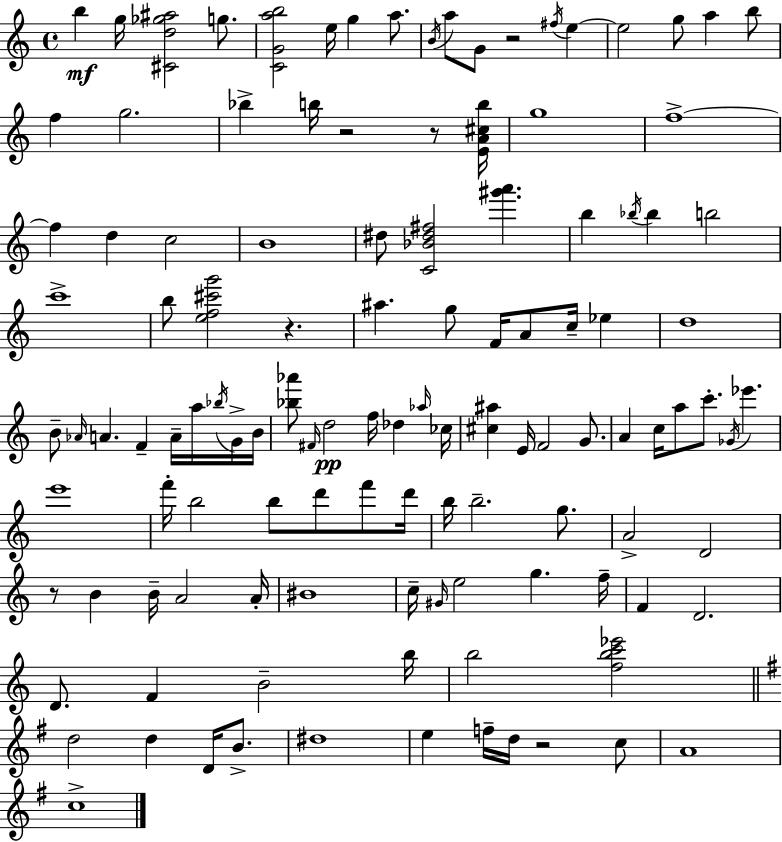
X:1
T:
M:C
L:1/8
K:C
!mf!b2 g/2 [^Cd_g^a]4 =g3/2 | [CGab]4 e/2 g2 a3/2 | {/B/2} a G z4 {/^f/2} e2- | e4 g a2 b |
f2 g6 | !accent!_b2 =b/2 z4 z [EA^c=b]/2 | g8 | !accent!f8- |
f2 d2 c4 | B8 | ^d [C_B^d^f]4 [^g'a']3 | b2 {/_b/2} _b2 =b4 |
!accent!c'8 | b [ef^c'g']4 z3 | ^a3 g F/2 =A !tenuto!c/2 _e2 | d8 |
!tenuto!B {_A/2} =A3 !tenuto!F2 !tenuto!=A/2 =a/2 {/_b/2} !accent!G/2 =B/2 | [_b_a'] {^F/2} !pp!d4 =f/2 _d2 {_a/2} _c/2 | [^c^a]2 E/2 F4 G3/2 | A2 c/2 a .c'3/2 {/_G/2} _e'3 |
e'8 | .f'/2 b4 b d' f' d'/2 | b/2 !tenuto!b6 g3/2 | !accent!A4 D4 |
z B2 !tenuto!B/2 A4 .A/2 | ^B8 | !tenuto!c/2 {^G/2} e4 =g3 !tenuto!f/2 | F2 D6 |
D3/2 F2 !tenuto!B4 b/2 | b4 [fbc'_e']4 ||
K:G
d4 d2 D/2 !accent!B3/2 | ^d8 | e2 !tenuto!=f/2 d/2 z4 c | A8 |
!accent!c8 |]